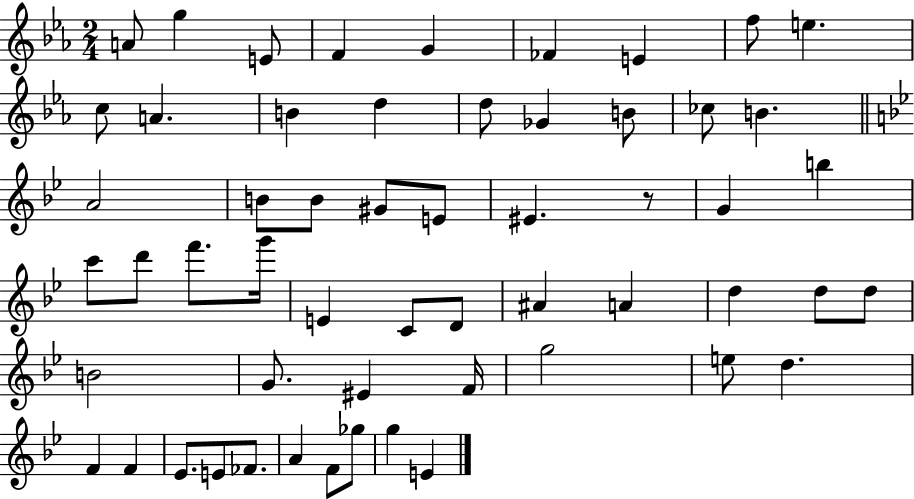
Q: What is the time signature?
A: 2/4